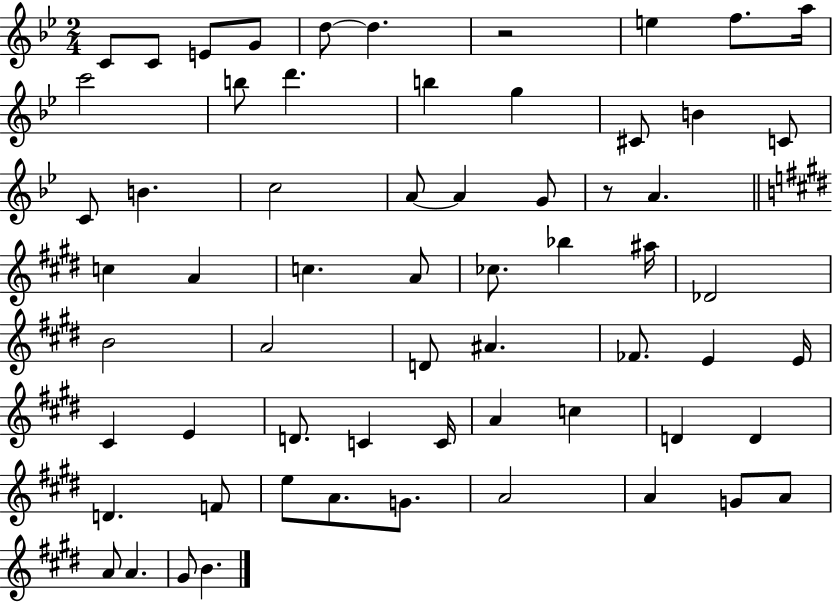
{
  \clef treble
  \numericTimeSignature
  \time 2/4
  \key bes \major
  c'8 c'8 e'8 g'8 | d''8~ d''4. | r2 | e''4 f''8. a''16 | \break c'''2 | b''8 d'''4. | b''4 g''4 | cis'8 b'4 c'8 | \break c'8 b'4. | c''2 | a'8~ a'4 g'8 | r8 a'4. | \break \bar "||" \break \key e \major c''4 a'4 | c''4. a'8 | ces''8. bes''4 ais''16 | des'2 | \break b'2 | a'2 | d'8 ais'4. | fes'8. e'4 e'16 | \break cis'4 e'4 | d'8. c'4 c'16 | a'4 c''4 | d'4 d'4 | \break d'4. f'8 | e''8 a'8. g'8. | a'2 | a'4 g'8 a'8 | \break a'8 a'4. | gis'8 b'4. | \bar "|."
}